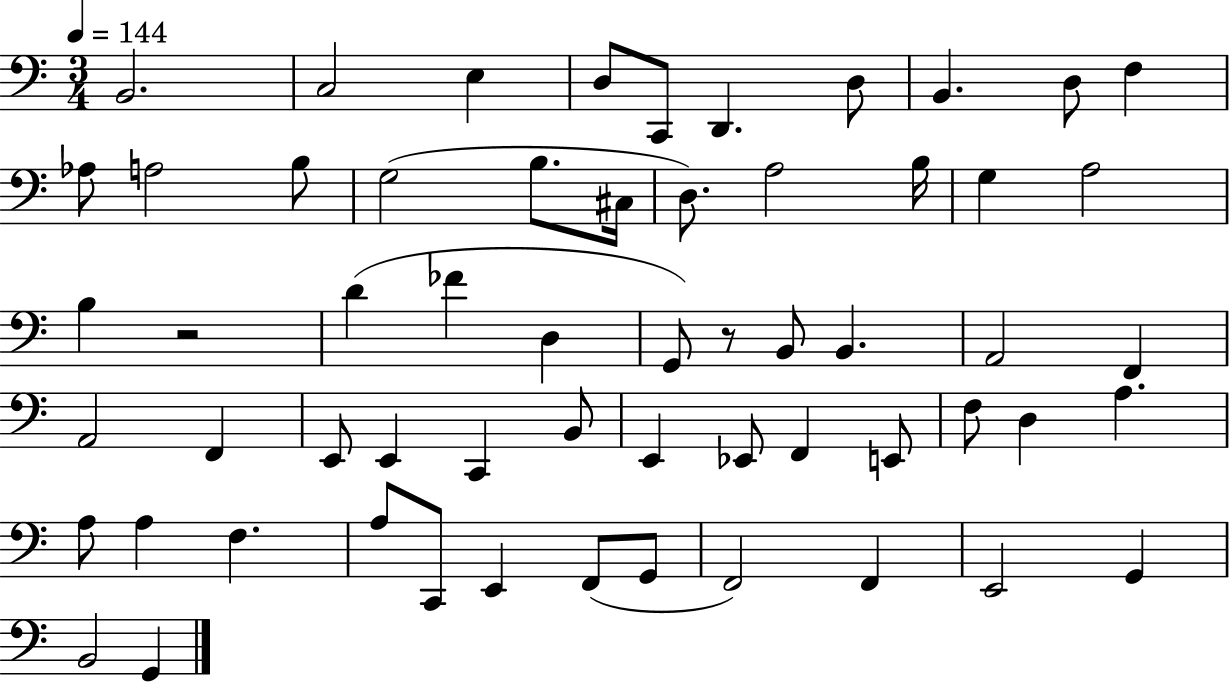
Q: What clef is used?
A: bass